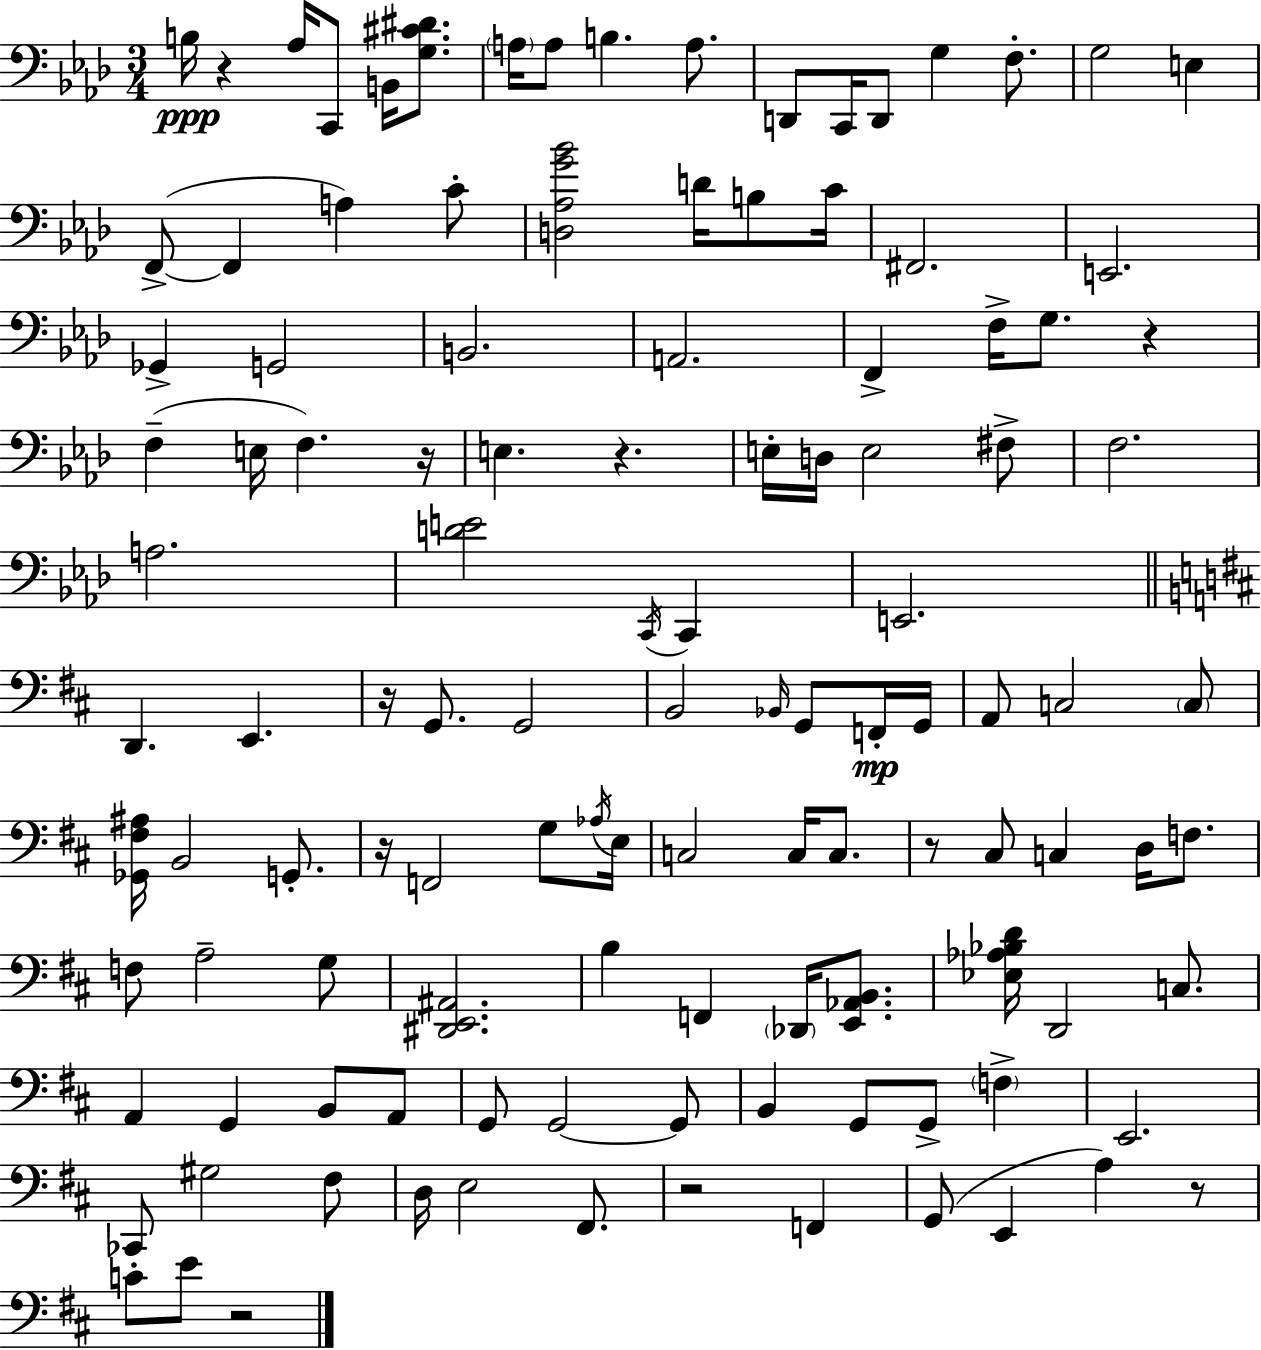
X:1
T:
M:3/4
L:1/8
K:Fm clef=bass
!ppp!=B,/2 z2 A,/2 C,, =B,,/2 [G,^C^D]3/2 | =A,/2 =A, =B,3 =A,3/2 | =D,, C,,/2 =D,, G,2 .F,3/2 | G,4 =E,2 |
(!accent!F,,- F,,2 =A,2) .C | [=D,A,GB]4 =D/2 =B, C/2 | ^F,,6 | =E,,6 |
!accent!_G,,2 =G,,4 | =B,,6 | =A,,6 | !accent!F,,2 !accent!F,/2 G,3/2 z2 |
(!tenuto!F,2 =E,/2 F,3) z/2 | =E,3 z3 | .=E,/2 =D,/2 =E,4 !accent!^F, | F,6 |
=A,6 | [=D=E]4 {/C,,/2} C,,2 | =E,,6 ||
K:D clef=bass
D,,3 E,,3 | z/2 G,,3/2 G,,4 | B,,4 {_B,,/2} G,, !mp!.=F,,/2 G,,/2 | A,, =C,4 =C, |
[_G,,F,^A,]/2 B,,4 .=G,,3/2 | z/2 =F,,4 G, {/_A,/2} E,/2 | =C,4 =C,/2 =C,3/2 | z C, =C,2 D,/2 =F,3/2 |
=F, !tenuto!A,4 G, | [^D,,E,,^A,,]6 | B,2 =F,,2 _D,,/2 [E,,_A,,B,,]3/2 | [_E,_A,_B,D]/2 D,,4 =C,3/2 |
A,,2 G,,2 B,, A,, | G,, G,,4- G,, | B,,2 G,, !accent!G,, !accent!=F,2 | E,,6 |
_C,, ^G,4 F, | D,/2 E,4 F,,3/2 | z4 =F,,2 | (G,, E,,2 A,2) z |
.=C E z4 |]